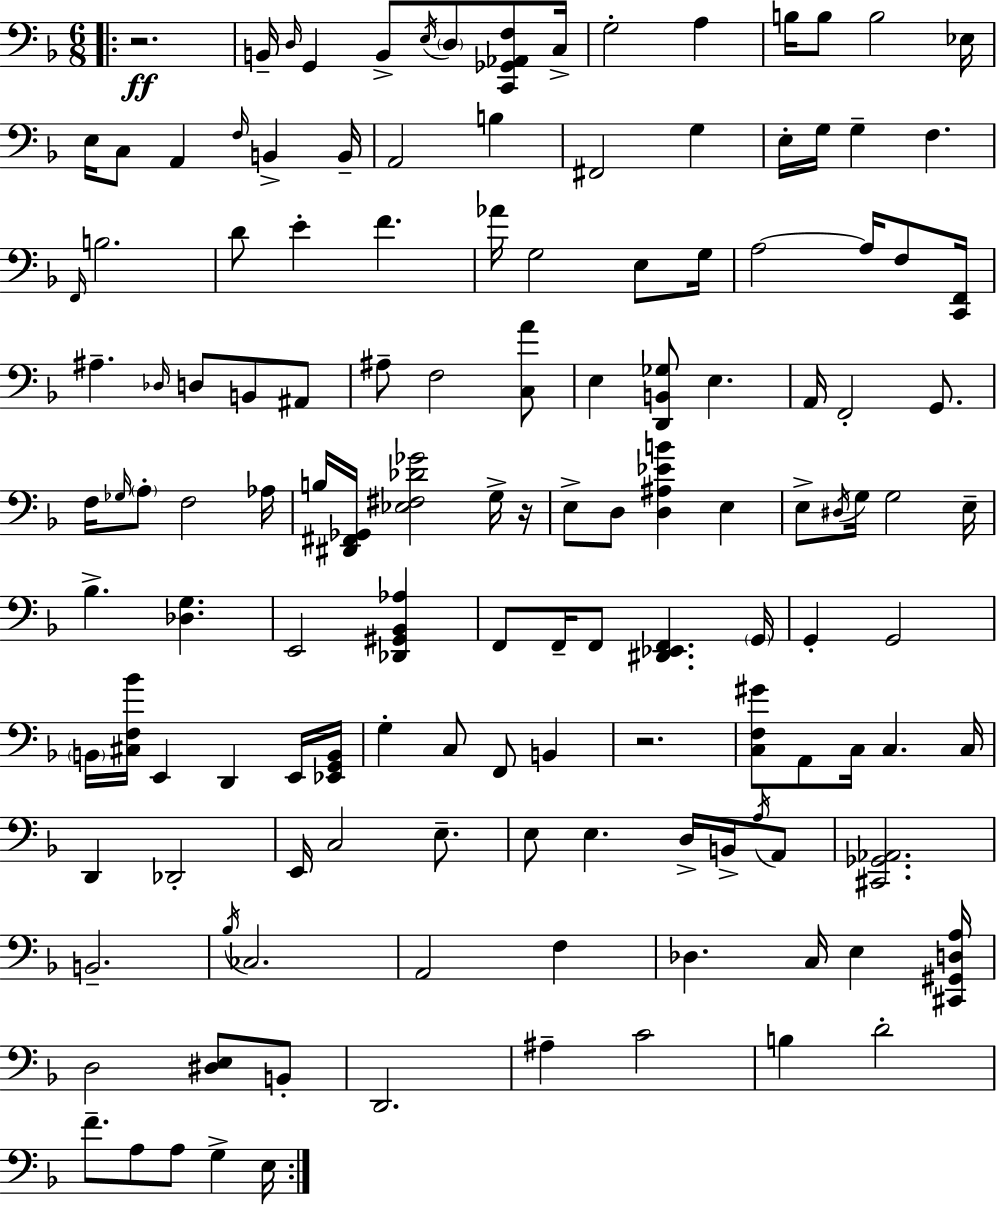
X:1
T:
M:6/8
L:1/8
K:Dm clef=bass
|: !ff!z6 | !tenuto!=B,,/2 {D,/2} G,,2 !accent!=B,, {/E,/2} D, [C,,_G,,_A,,F,] !accent!C,/2 | .G,4 A,2 | =B,/2 =B, =B,4 _E,/2 |
E,/2 C, A,,2 {F,/2} !accent!=B,,2 !tenuto!=B,,/2 | A,,4 =B,2 | ^F,,4 G,2 | .E,/2 G,/2 !tenuto!G,2 F,3 |
{F,,/2} =B,6 | D .E2 F3 | _A/2 G,4 E, G,/2 | A,4- A,/2 F, [C,,F,,]/2 |
!tenuto!^A,3 {_D,/2} =D, =B,, ^A,, | !tenuto!^A, F,4 [C,=A] | E,2 [D,,=B,,_G,] E,3 | A,,/2 .F,,4 G,,3/2 |
F,/2 {_G,/2} .A, F,4 _A,/2 | =B,/2 [^D,,^F,,_G,,]/2 [_E,^F,_D_G]4 !accent!=G,/2 z/2 | !accent!E, D, [D,^A,_E=B]2 =E,2 | !accent!E, {/^D,/2} G,/2 G,4 !tenuto!E,/2 |
!accent!B,3 [_D,G,]3 | E,,4 [_D,,^G,,B,,_A,]2 | F,, !tenuto!F,,/2 F,, [^D,,_E,,F,,]3 G,,/2 | .G,,2 G,,4 |
=B,,/2 [^C,F,_B]/2 E,,2 D,,2 E,,/2 [_E,,G,,=B,,]/2 | .G,2 C, F,, =B,,2 | z6 | [C,F,^G] A,, C,/2 C,3 C,/2 |
D,,2 ._D,,4 | E,,/2 C,4 !tenuto!E,3/2 | E, E,3 !accent!D,/2 !accent!=B,,/2 {/A,/2} A,, | [^C,,_G,,_A,,]6 |
!tenuto!=B,,6 | {/B,/2} _C,6 | A,,4 F,2 | _D,3 C,/2 E,2 [^C,,^G,,=D,A,]/2 |
D,4 [^D,E,] .=B,, | D,,6 | !tenuto!^A,2 C4 | =B,2 .D4 |
!tenuto!F3/2 A, A, !accent!G,2 E,/2 :|